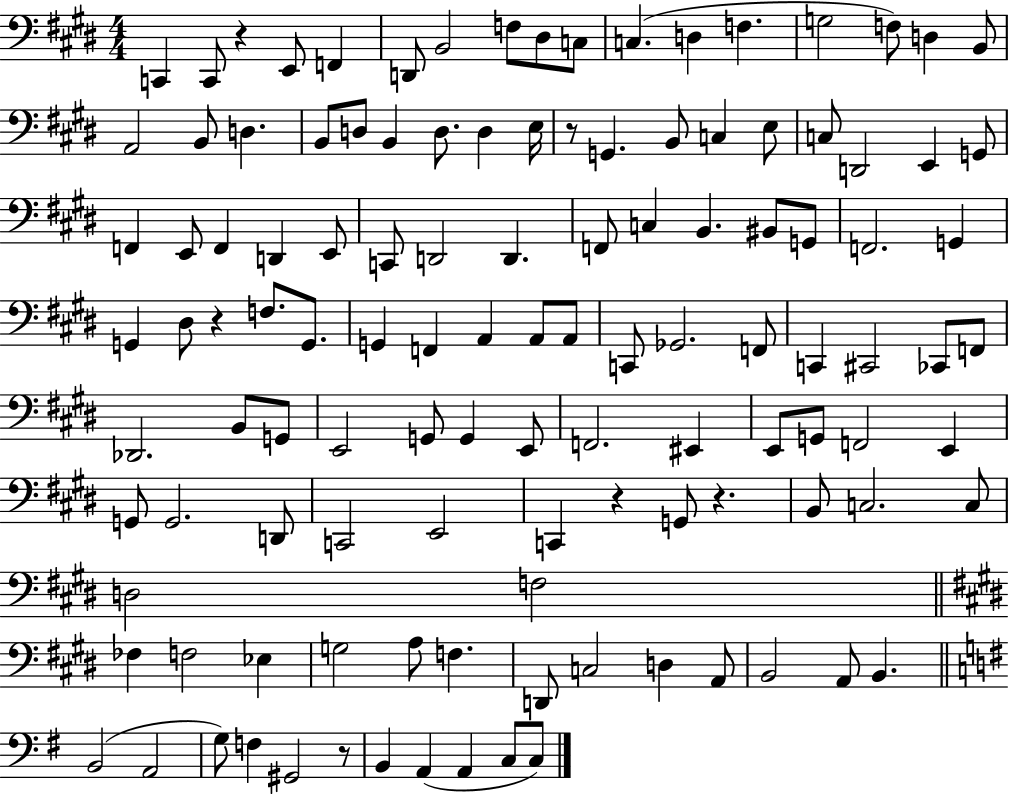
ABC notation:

X:1
T:
M:4/4
L:1/8
K:E clef=bass
=C,,2 =C,, z2 E,, =F,,2 | =D,, B,,4 =F, ^D, =C, | (=C,3 =D,2 =F,3 | =G,4 =F,) =D,2 B,, |
A,,4 B,, =D,3 | B,, =D, B,,2 =D,3/2 =D,2 E,/2 | z =G,,3 B,, =C,2 E, | =C, =D,,4 E,,2 =G,, |
=F,,2 E,, =F,,2 =D,,2 E,, | =C,, =D,,4 =D,,3 | =F,, =C,2 B,,3 ^B,, =G,, | =F,,6 =G,,2 |
=G,,2 D, z2 =F,3/2 =G,,3/2 | =G,,2 =F,,2 A,,2 A,, A,, | =C,, _G,,6 =F,, | =C,,2 ^C,,4 _C,, =F,, |
_D,,6 B,, =G,, | E,,4 =G,, =G,,2 E,, | =F,,6 ^E,,2 | E,, =G,, =F,,4 E,,2 |
=G,, =G,,6 =D,, | =C,,4 E,,4 | =C,,2 z2 =G,, z3 | B,, =C,6 =C, |
=D,4 =F,4 ||
K:E clef=bass
_F,2 =F,4 _E,2 | =G,4 A, =F,3 | =D,, =C,4 =D,2 A,, | B,,4 A,, B,,3 ||
K:G clef=bass
(B,,4 A,,4 | G,) =F,2 ^G,,4 z | B,,2 (A,,2 A,,2 C, C,) |]